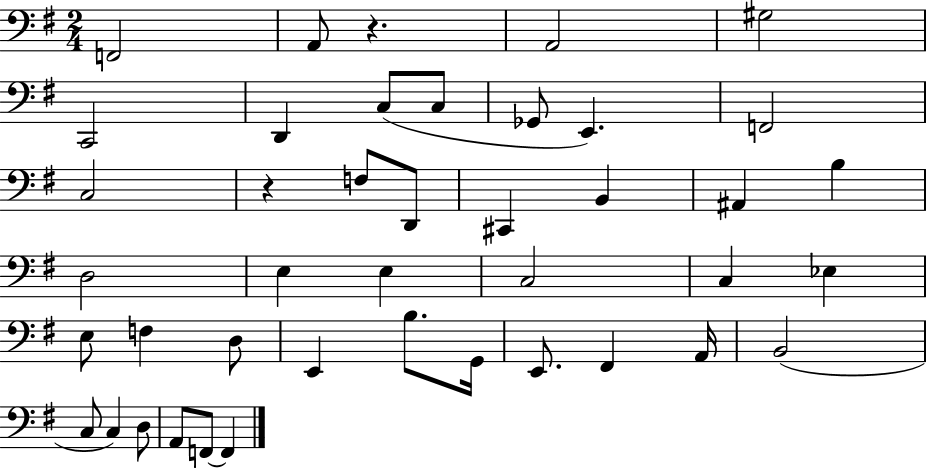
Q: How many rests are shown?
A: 2